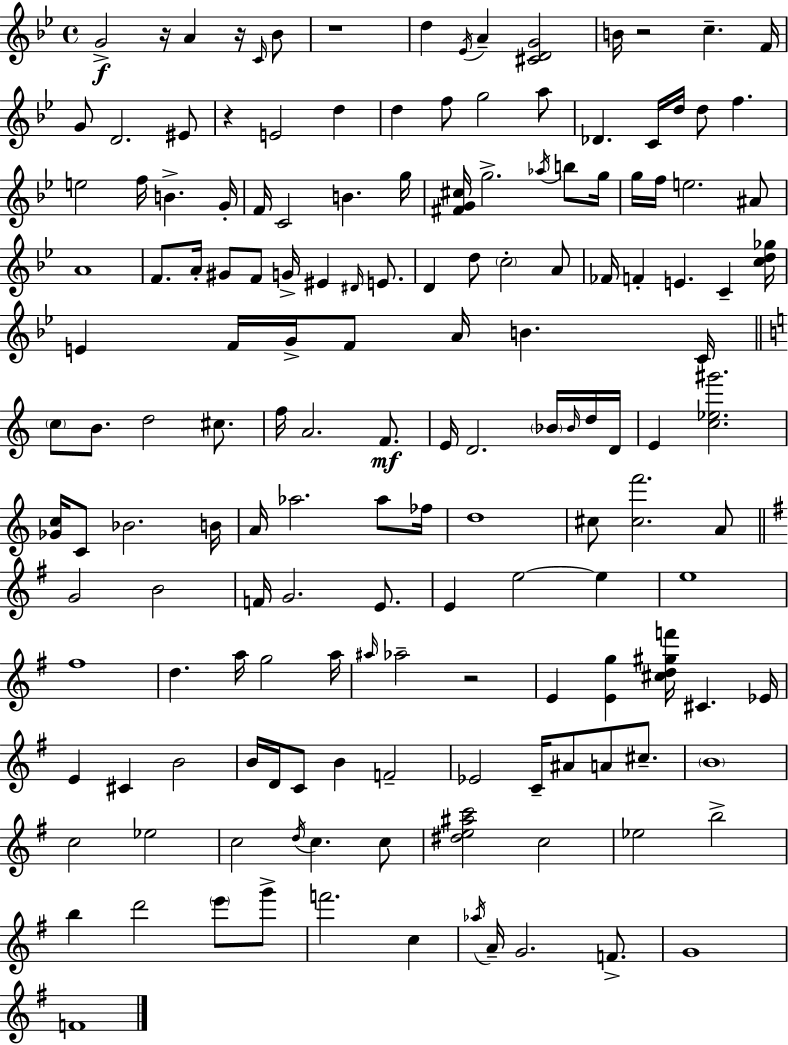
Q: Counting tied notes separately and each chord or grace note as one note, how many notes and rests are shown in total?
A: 157